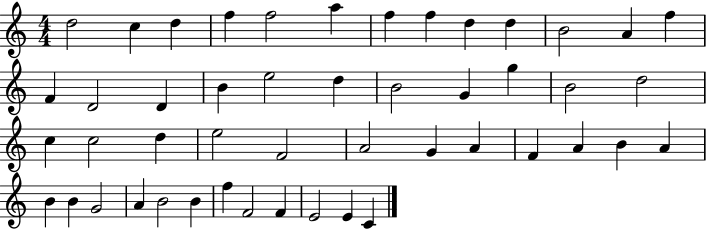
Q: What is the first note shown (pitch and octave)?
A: D5